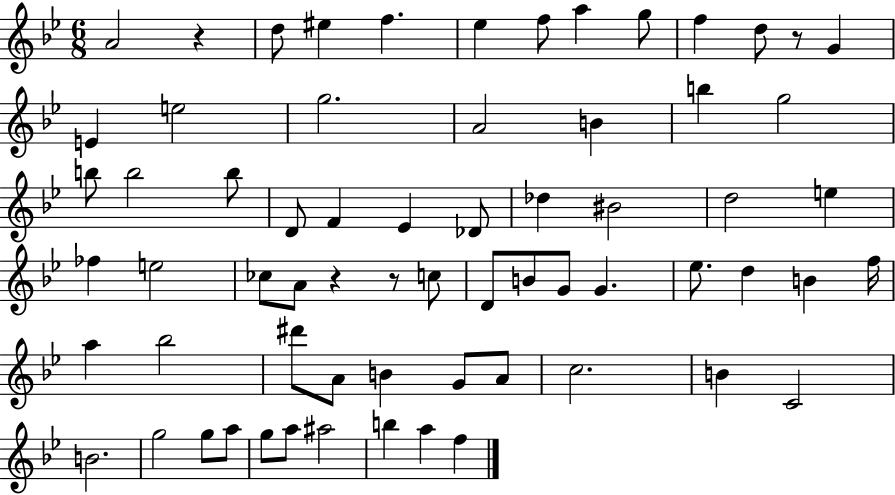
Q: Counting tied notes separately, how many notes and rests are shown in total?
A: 66